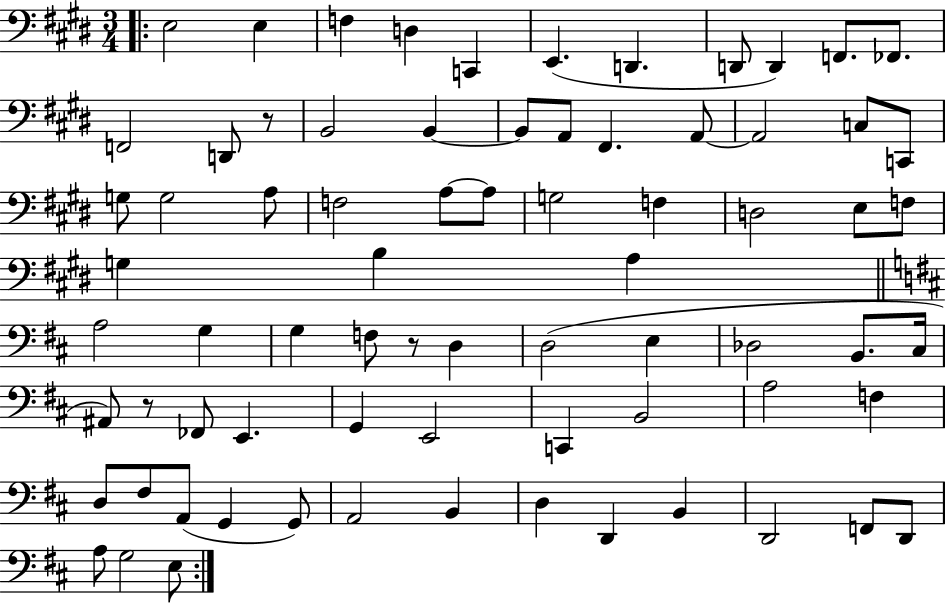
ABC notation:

X:1
T:
M:3/4
L:1/8
K:E clef=bass
|: E,4 E,2 | =F,2 =D,2 =C,,2 | (E,,3 =D,,3 | =D,, =D,,2) =F,,3/2 _F,,3/2 |
=F,,4 =D,, z | B,,4 B,,2- | B,, A,, F,,3 A,,- | A,,4 =C, =C,, |
=G, =G,4 A, | =F,4 A,- A, | =G,4 =F,2 | =D,4 E, =F, |
=G,2 B,2 A,2 ||
K:Bm clef=bass
A,4 G,2 | G,2 =F, z D,2 | (D,4 E,2 | _D,4 B,,3/2 C,/2 |
^A,,) z _F,, E,,3 | G,,2 E,,4 | =C,,2 B,,4 | A,4 =F,2 |
D, F, (A,, G,,2 G,,) | A,,4 B,,2 | D,2 D,,2 B,,2 | D,,4 =F,, D,, |
A, G,4 E, :|